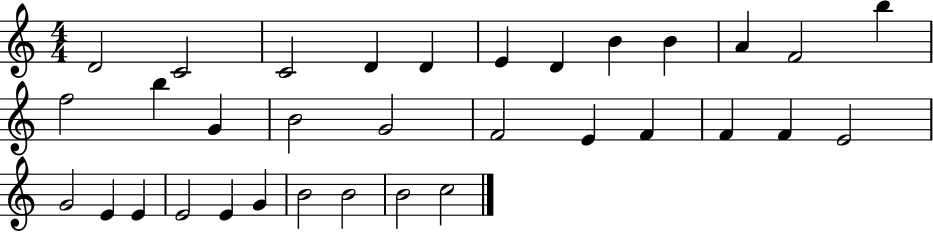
{
  \clef treble
  \numericTimeSignature
  \time 4/4
  \key c \major
  d'2 c'2 | c'2 d'4 d'4 | e'4 d'4 b'4 b'4 | a'4 f'2 b''4 | \break f''2 b''4 g'4 | b'2 g'2 | f'2 e'4 f'4 | f'4 f'4 e'2 | \break g'2 e'4 e'4 | e'2 e'4 g'4 | b'2 b'2 | b'2 c''2 | \break \bar "|."
}